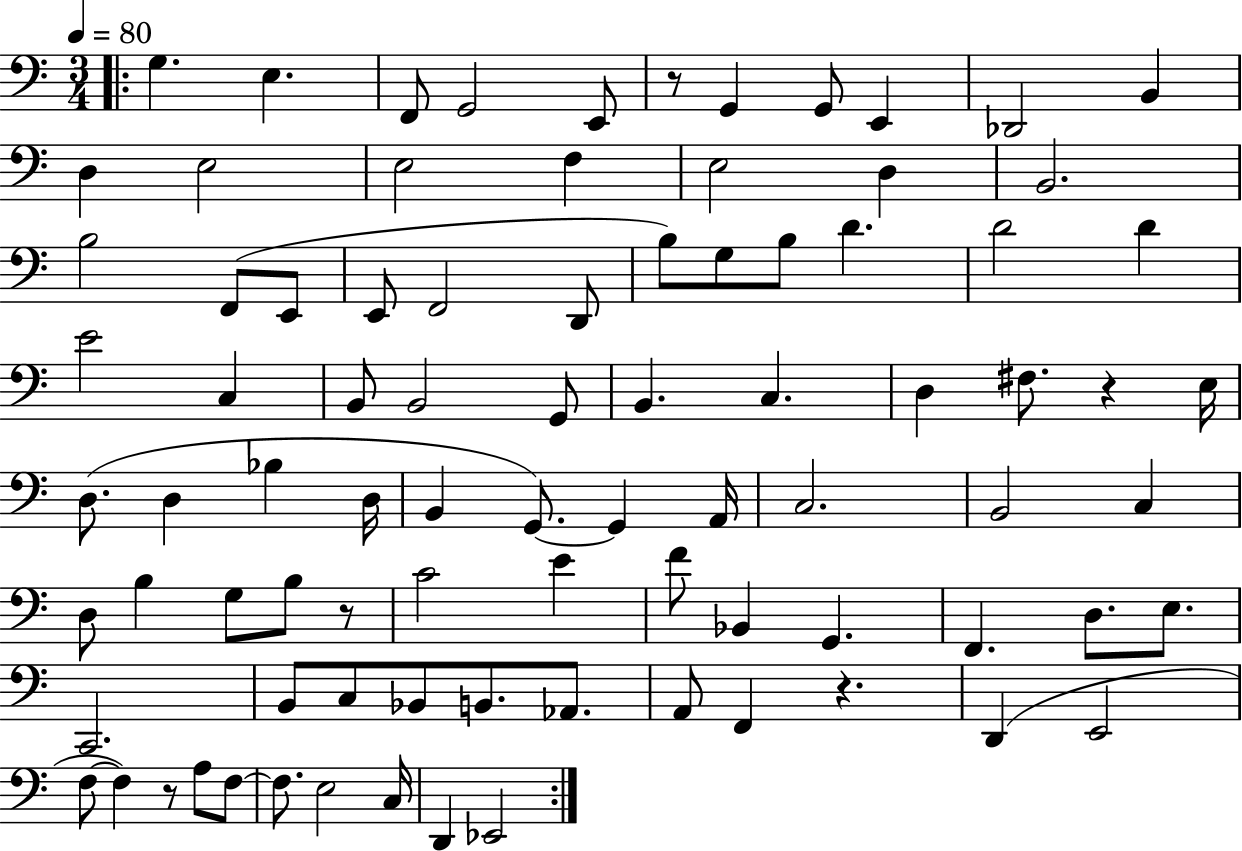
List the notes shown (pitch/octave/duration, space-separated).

G3/q. E3/q. F2/e G2/h E2/e R/e G2/q G2/e E2/q Db2/h B2/q D3/q E3/h E3/h F3/q E3/h D3/q B2/h. B3/h F2/e E2/e E2/e F2/h D2/e B3/e G3/e B3/e D4/q. D4/h D4/q E4/h C3/q B2/e B2/h G2/e B2/q. C3/q. D3/q F#3/e. R/q E3/s D3/e. D3/q Bb3/q D3/s B2/q G2/e. G2/q A2/s C3/h. B2/h C3/q D3/e B3/q G3/e B3/e R/e C4/h E4/q F4/e Bb2/q G2/q. F2/q. D3/e. E3/e. C2/h. B2/e C3/e Bb2/e B2/e. Ab2/e. A2/e F2/q R/q. D2/q E2/h F3/e F3/q R/e A3/e F3/e F3/e. E3/h C3/s D2/q Eb2/h